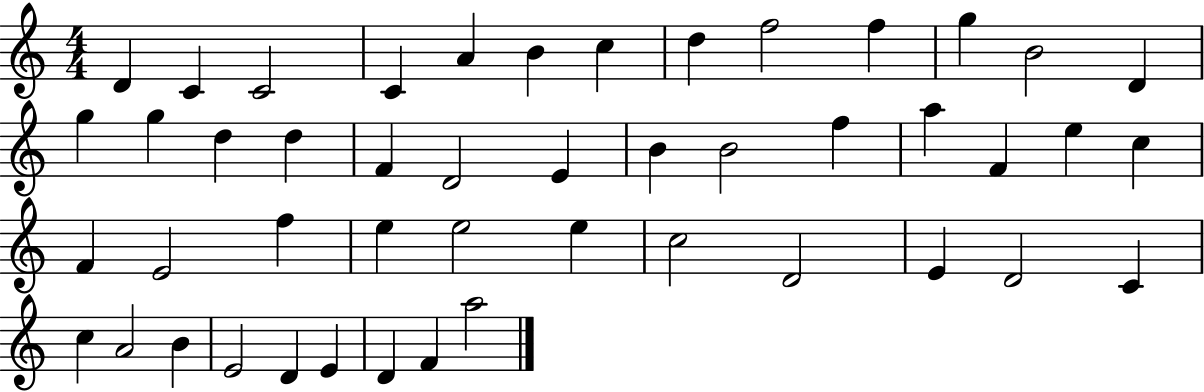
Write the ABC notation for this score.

X:1
T:
M:4/4
L:1/8
K:C
D2 C2 C4 | C2 A2 B2 c2 | d2 f4 f2 | g2 B4 D2 |
g2 g2 d2 d2 | F2 D4 E2 | B2 B4 f2 | a2 F2 e2 c2 |
F2 E4 f2 | e2 e4 e2 | c4 D4 | E2 D4 C2 |
c2 A4 B2 | E4 D2 E2 | D2 F2 a4 |]